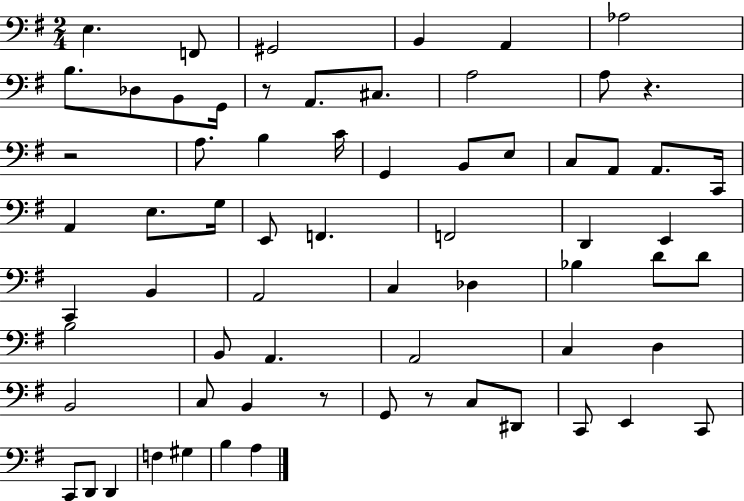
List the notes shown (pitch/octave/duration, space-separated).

E3/q. F2/e G#2/h B2/q A2/q Ab3/h B3/e. Db3/e B2/e G2/s R/e A2/e. C#3/e. A3/h A3/e R/q. R/h A3/e. B3/q C4/s G2/q B2/e E3/e C3/e A2/e A2/e. C2/s A2/q E3/e. G3/s E2/e F2/q. F2/h D2/q E2/q C2/q B2/q A2/h C3/q Db3/q Bb3/q D4/e D4/e B3/h B2/e A2/q. A2/h C3/q D3/q B2/h C3/e B2/q R/e G2/e R/e C3/e D#2/e C2/e E2/q C2/e C2/e D2/e D2/q F3/q G#3/q B3/q A3/q